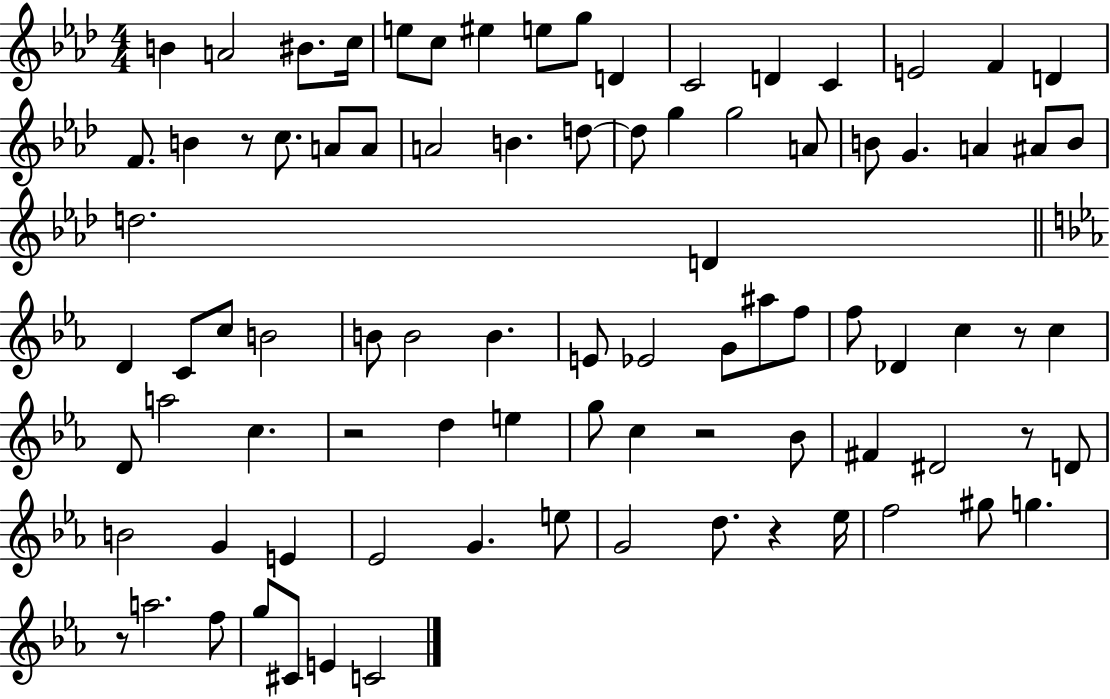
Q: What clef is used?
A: treble